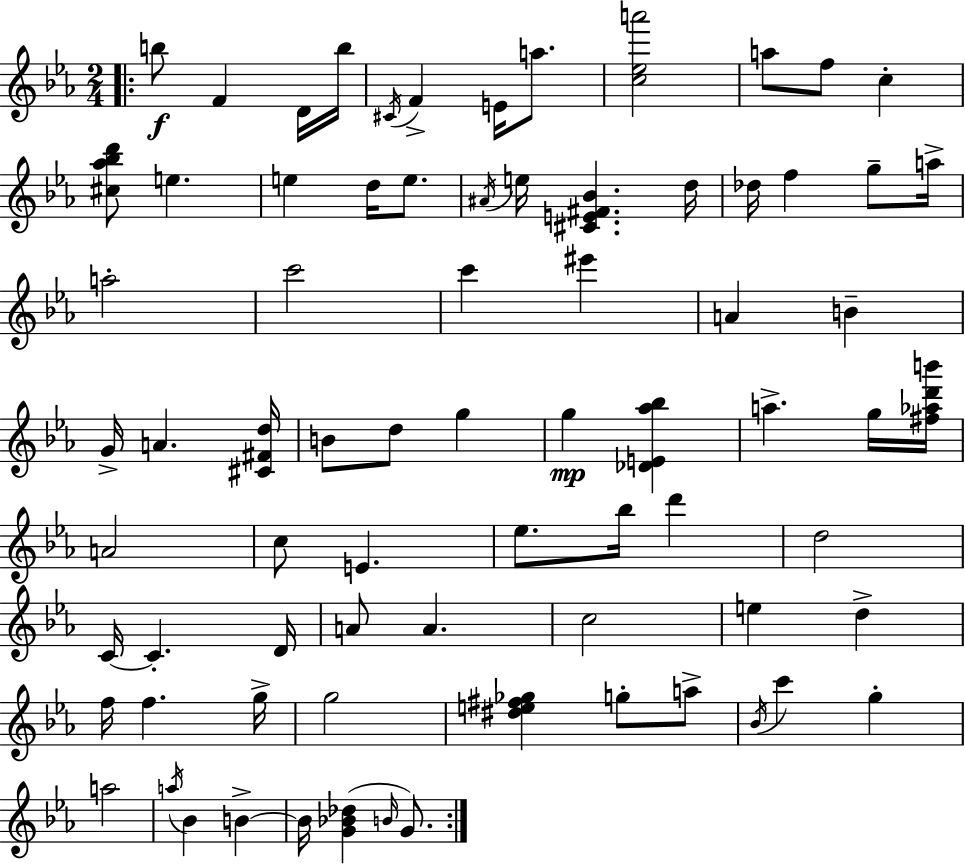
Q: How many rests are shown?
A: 0